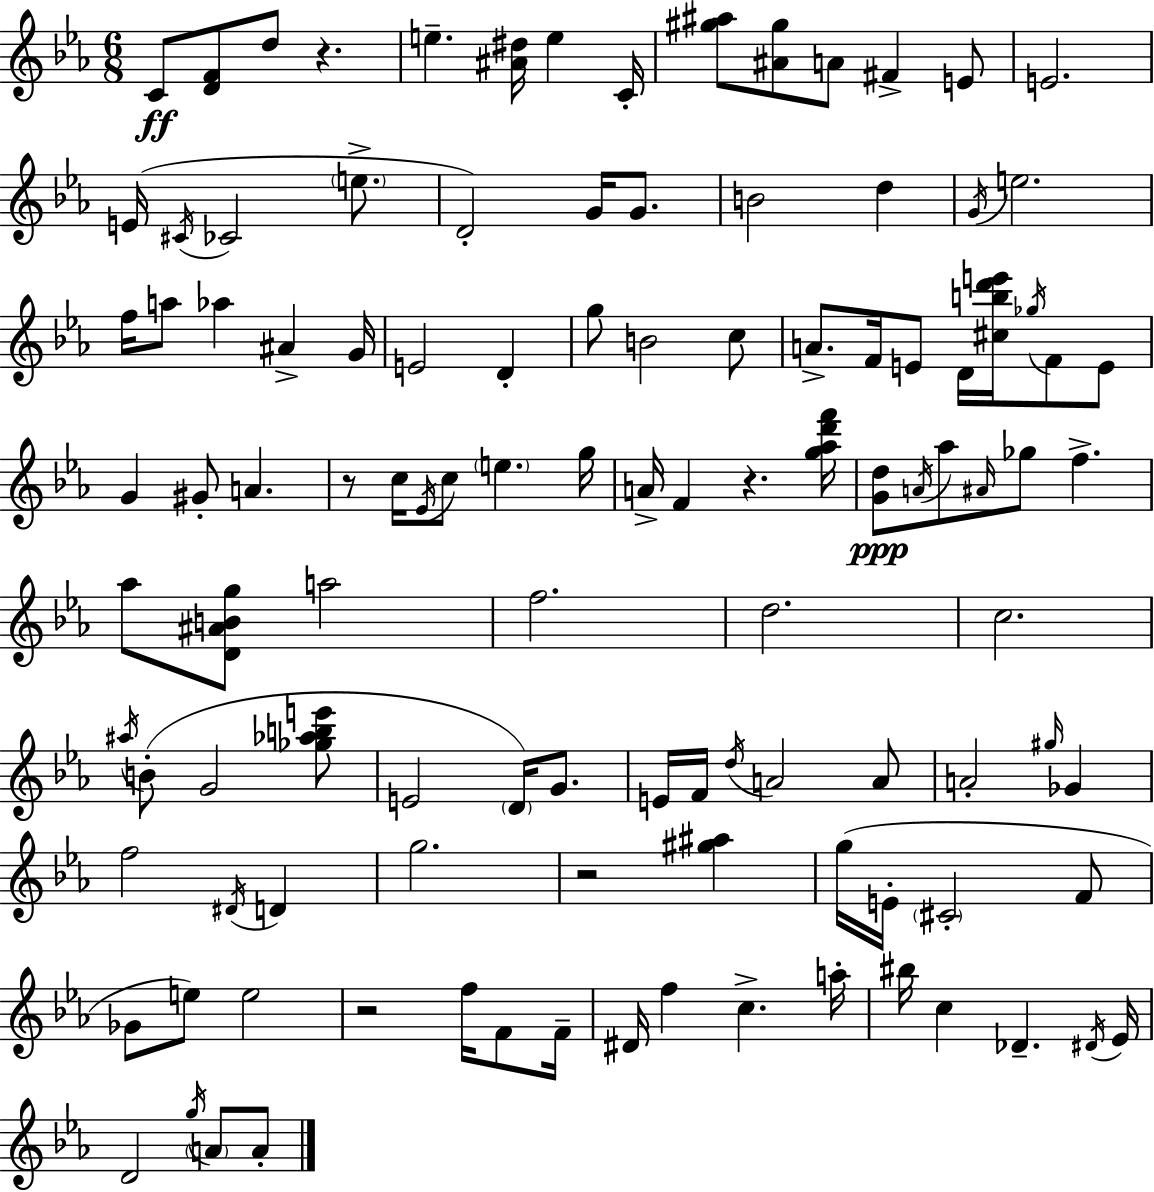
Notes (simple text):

C4/e [D4,F4]/e D5/e R/q. E5/q. [A#4,D#5]/s E5/q C4/s [G#5,A#5]/e [A#4,G#5]/e A4/e F#4/q E4/e E4/h. E4/s {C#4/s} Cb4/h E5/e. D4/h G4/s G4/e. B4/h D5/q {G4/s} E5/h. F5/s A5/e Ab5/q A#4/q G4/s E4/h D4/q G5/e B4/h C5/e A4/e. F4/s E4/e D4/s [C#5,B5,D6,E6]/s {Gb5/s} F4/e E4/e G4/q G#4/e A4/q. R/e C5/s {Eb4/s} C5/e E5/q. G5/s A4/s F4/q R/q. [G5,Ab5,D6,F6]/s [G4,D5]/e {A4/s} Ab5/e {A#4/s} Gb5/e F5/q. Ab5/e [D4,A#4,B4,G5]/e A5/h F5/h. D5/h. C5/h. {A#5/s} B4/e G4/h [Gb5,Ab5,B5,E6]/e E4/h D4/s G4/e. E4/s F4/s {D5/s} A4/h A4/e A4/h {G#5/s} Gb4/q F5/h {D#4/s} D4/q G5/h. R/h [G#5,A#5]/q G5/s E4/s C#4/h F4/e Gb4/e E5/e E5/h R/h F5/s F4/e F4/s D#4/s F5/q C5/q. A5/s B#5/s C5/q Db4/q. {D#4/s} Eb4/s D4/h {G5/s} A4/e A4/e